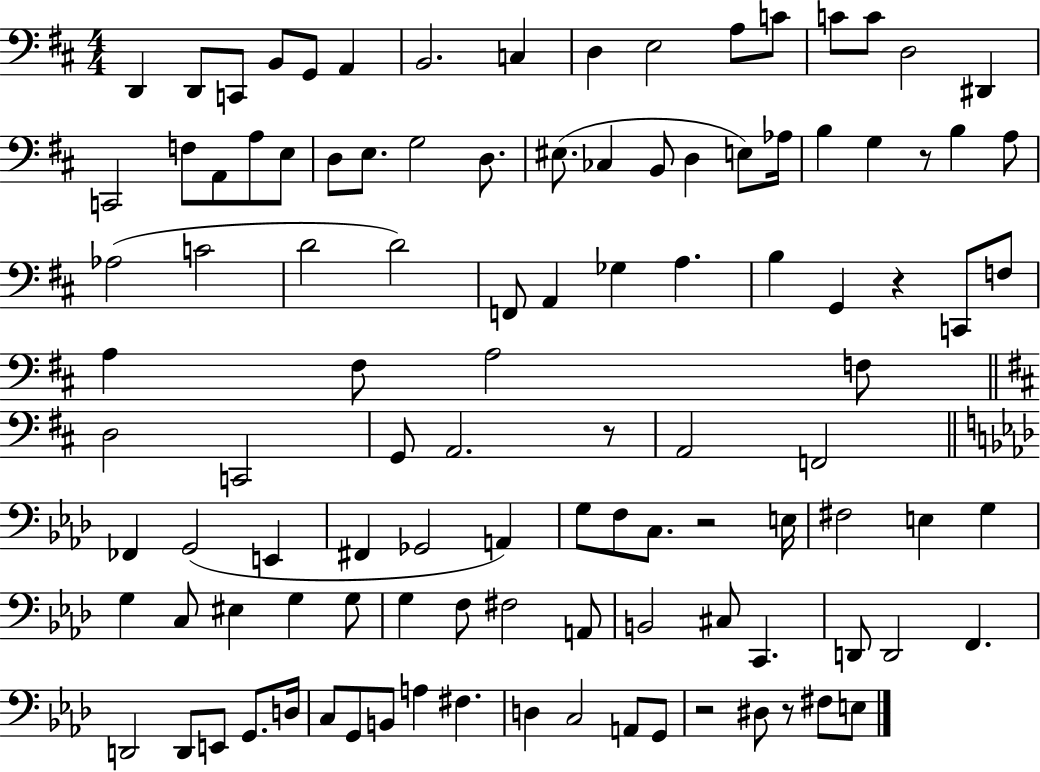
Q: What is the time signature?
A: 4/4